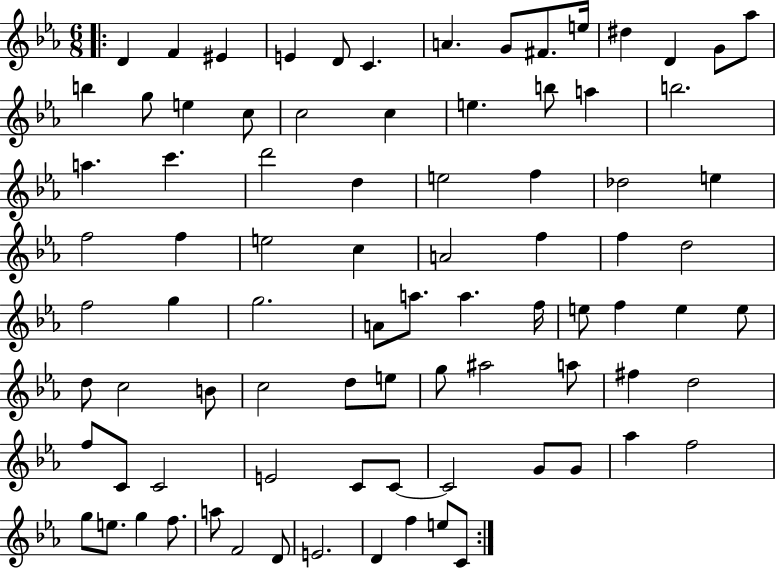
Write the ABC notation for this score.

X:1
T:
M:6/8
L:1/8
K:Eb
|: D2 F2 ^E2 | =E2 D C3 | =A3 G ^F3/2 =e/2 | ^d2 =D2 G a |
=b2 g =e2 c | c4 c2 | =e3 =b =a2 | =b6 |
=a3 c'3 | d'4 d2 | =e4 f2 | _d4 =e2 |
f4 f2 | =e4 c2 | =A4 f2 | f2 d4 |
f4 g2 | g6 | =A =a3/2 =a3 f/2 | =e f2 =e2 =e |
d c4 =B | c4 d =e | g ^a4 =a | ^f2 d4 |
f C C4 | =E4 C C- | C4 G G | a2 f4 |
g =e3/2 g2 f3/2 | =a F4 D | =E6 | D2 f2 =e C :|